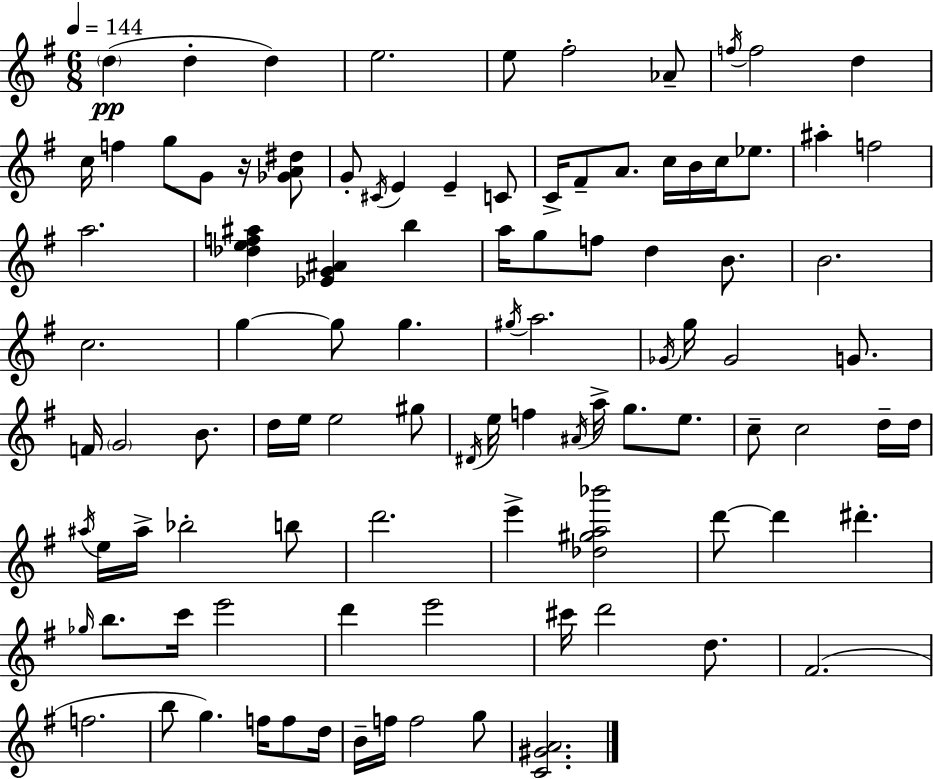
D5/q D5/q D5/q E5/h. E5/e F#5/h Ab4/e {F5/s} F5/h D5/q C5/s F5/q G5/e G4/e R/s [Gb4,A4,D#5]/e G4/e {C#4/s} E4/q E4/q C4/e C4/s F#4/e A4/e. C5/s B4/s C5/s Eb5/e. A#5/q F5/h A5/h. [Db5,E5,F5,A#5]/q [Eb4,G4,A#4]/q B5/q A5/s G5/e F5/e D5/q B4/e. B4/h. C5/h. G5/q G5/e G5/q. {G#5/s} A5/h. {Gb4/s} G5/s Gb4/h G4/e. F4/s G4/h B4/e. D5/s E5/s E5/h G#5/e {D#4/s} E5/s F5/q {A#4/s} A5/s G5/e. E5/e. C5/e C5/h D5/s D5/s {A#5/s} E5/s A#5/s Bb5/h B5/e D6/h. E6/q [Db5,G#5,A5,Bb6]/h D6/e D6/q D#6/q. {Gb5/s} B5/e. C6/s E6/h D6/q E6/h C#6/s D6/h D5/e. F#4/h. F5/h. B5/e G5/q. F5/s F5/e D5/s B4/s F5/s F5/h G5/e [C4,G#4,A4]/h.